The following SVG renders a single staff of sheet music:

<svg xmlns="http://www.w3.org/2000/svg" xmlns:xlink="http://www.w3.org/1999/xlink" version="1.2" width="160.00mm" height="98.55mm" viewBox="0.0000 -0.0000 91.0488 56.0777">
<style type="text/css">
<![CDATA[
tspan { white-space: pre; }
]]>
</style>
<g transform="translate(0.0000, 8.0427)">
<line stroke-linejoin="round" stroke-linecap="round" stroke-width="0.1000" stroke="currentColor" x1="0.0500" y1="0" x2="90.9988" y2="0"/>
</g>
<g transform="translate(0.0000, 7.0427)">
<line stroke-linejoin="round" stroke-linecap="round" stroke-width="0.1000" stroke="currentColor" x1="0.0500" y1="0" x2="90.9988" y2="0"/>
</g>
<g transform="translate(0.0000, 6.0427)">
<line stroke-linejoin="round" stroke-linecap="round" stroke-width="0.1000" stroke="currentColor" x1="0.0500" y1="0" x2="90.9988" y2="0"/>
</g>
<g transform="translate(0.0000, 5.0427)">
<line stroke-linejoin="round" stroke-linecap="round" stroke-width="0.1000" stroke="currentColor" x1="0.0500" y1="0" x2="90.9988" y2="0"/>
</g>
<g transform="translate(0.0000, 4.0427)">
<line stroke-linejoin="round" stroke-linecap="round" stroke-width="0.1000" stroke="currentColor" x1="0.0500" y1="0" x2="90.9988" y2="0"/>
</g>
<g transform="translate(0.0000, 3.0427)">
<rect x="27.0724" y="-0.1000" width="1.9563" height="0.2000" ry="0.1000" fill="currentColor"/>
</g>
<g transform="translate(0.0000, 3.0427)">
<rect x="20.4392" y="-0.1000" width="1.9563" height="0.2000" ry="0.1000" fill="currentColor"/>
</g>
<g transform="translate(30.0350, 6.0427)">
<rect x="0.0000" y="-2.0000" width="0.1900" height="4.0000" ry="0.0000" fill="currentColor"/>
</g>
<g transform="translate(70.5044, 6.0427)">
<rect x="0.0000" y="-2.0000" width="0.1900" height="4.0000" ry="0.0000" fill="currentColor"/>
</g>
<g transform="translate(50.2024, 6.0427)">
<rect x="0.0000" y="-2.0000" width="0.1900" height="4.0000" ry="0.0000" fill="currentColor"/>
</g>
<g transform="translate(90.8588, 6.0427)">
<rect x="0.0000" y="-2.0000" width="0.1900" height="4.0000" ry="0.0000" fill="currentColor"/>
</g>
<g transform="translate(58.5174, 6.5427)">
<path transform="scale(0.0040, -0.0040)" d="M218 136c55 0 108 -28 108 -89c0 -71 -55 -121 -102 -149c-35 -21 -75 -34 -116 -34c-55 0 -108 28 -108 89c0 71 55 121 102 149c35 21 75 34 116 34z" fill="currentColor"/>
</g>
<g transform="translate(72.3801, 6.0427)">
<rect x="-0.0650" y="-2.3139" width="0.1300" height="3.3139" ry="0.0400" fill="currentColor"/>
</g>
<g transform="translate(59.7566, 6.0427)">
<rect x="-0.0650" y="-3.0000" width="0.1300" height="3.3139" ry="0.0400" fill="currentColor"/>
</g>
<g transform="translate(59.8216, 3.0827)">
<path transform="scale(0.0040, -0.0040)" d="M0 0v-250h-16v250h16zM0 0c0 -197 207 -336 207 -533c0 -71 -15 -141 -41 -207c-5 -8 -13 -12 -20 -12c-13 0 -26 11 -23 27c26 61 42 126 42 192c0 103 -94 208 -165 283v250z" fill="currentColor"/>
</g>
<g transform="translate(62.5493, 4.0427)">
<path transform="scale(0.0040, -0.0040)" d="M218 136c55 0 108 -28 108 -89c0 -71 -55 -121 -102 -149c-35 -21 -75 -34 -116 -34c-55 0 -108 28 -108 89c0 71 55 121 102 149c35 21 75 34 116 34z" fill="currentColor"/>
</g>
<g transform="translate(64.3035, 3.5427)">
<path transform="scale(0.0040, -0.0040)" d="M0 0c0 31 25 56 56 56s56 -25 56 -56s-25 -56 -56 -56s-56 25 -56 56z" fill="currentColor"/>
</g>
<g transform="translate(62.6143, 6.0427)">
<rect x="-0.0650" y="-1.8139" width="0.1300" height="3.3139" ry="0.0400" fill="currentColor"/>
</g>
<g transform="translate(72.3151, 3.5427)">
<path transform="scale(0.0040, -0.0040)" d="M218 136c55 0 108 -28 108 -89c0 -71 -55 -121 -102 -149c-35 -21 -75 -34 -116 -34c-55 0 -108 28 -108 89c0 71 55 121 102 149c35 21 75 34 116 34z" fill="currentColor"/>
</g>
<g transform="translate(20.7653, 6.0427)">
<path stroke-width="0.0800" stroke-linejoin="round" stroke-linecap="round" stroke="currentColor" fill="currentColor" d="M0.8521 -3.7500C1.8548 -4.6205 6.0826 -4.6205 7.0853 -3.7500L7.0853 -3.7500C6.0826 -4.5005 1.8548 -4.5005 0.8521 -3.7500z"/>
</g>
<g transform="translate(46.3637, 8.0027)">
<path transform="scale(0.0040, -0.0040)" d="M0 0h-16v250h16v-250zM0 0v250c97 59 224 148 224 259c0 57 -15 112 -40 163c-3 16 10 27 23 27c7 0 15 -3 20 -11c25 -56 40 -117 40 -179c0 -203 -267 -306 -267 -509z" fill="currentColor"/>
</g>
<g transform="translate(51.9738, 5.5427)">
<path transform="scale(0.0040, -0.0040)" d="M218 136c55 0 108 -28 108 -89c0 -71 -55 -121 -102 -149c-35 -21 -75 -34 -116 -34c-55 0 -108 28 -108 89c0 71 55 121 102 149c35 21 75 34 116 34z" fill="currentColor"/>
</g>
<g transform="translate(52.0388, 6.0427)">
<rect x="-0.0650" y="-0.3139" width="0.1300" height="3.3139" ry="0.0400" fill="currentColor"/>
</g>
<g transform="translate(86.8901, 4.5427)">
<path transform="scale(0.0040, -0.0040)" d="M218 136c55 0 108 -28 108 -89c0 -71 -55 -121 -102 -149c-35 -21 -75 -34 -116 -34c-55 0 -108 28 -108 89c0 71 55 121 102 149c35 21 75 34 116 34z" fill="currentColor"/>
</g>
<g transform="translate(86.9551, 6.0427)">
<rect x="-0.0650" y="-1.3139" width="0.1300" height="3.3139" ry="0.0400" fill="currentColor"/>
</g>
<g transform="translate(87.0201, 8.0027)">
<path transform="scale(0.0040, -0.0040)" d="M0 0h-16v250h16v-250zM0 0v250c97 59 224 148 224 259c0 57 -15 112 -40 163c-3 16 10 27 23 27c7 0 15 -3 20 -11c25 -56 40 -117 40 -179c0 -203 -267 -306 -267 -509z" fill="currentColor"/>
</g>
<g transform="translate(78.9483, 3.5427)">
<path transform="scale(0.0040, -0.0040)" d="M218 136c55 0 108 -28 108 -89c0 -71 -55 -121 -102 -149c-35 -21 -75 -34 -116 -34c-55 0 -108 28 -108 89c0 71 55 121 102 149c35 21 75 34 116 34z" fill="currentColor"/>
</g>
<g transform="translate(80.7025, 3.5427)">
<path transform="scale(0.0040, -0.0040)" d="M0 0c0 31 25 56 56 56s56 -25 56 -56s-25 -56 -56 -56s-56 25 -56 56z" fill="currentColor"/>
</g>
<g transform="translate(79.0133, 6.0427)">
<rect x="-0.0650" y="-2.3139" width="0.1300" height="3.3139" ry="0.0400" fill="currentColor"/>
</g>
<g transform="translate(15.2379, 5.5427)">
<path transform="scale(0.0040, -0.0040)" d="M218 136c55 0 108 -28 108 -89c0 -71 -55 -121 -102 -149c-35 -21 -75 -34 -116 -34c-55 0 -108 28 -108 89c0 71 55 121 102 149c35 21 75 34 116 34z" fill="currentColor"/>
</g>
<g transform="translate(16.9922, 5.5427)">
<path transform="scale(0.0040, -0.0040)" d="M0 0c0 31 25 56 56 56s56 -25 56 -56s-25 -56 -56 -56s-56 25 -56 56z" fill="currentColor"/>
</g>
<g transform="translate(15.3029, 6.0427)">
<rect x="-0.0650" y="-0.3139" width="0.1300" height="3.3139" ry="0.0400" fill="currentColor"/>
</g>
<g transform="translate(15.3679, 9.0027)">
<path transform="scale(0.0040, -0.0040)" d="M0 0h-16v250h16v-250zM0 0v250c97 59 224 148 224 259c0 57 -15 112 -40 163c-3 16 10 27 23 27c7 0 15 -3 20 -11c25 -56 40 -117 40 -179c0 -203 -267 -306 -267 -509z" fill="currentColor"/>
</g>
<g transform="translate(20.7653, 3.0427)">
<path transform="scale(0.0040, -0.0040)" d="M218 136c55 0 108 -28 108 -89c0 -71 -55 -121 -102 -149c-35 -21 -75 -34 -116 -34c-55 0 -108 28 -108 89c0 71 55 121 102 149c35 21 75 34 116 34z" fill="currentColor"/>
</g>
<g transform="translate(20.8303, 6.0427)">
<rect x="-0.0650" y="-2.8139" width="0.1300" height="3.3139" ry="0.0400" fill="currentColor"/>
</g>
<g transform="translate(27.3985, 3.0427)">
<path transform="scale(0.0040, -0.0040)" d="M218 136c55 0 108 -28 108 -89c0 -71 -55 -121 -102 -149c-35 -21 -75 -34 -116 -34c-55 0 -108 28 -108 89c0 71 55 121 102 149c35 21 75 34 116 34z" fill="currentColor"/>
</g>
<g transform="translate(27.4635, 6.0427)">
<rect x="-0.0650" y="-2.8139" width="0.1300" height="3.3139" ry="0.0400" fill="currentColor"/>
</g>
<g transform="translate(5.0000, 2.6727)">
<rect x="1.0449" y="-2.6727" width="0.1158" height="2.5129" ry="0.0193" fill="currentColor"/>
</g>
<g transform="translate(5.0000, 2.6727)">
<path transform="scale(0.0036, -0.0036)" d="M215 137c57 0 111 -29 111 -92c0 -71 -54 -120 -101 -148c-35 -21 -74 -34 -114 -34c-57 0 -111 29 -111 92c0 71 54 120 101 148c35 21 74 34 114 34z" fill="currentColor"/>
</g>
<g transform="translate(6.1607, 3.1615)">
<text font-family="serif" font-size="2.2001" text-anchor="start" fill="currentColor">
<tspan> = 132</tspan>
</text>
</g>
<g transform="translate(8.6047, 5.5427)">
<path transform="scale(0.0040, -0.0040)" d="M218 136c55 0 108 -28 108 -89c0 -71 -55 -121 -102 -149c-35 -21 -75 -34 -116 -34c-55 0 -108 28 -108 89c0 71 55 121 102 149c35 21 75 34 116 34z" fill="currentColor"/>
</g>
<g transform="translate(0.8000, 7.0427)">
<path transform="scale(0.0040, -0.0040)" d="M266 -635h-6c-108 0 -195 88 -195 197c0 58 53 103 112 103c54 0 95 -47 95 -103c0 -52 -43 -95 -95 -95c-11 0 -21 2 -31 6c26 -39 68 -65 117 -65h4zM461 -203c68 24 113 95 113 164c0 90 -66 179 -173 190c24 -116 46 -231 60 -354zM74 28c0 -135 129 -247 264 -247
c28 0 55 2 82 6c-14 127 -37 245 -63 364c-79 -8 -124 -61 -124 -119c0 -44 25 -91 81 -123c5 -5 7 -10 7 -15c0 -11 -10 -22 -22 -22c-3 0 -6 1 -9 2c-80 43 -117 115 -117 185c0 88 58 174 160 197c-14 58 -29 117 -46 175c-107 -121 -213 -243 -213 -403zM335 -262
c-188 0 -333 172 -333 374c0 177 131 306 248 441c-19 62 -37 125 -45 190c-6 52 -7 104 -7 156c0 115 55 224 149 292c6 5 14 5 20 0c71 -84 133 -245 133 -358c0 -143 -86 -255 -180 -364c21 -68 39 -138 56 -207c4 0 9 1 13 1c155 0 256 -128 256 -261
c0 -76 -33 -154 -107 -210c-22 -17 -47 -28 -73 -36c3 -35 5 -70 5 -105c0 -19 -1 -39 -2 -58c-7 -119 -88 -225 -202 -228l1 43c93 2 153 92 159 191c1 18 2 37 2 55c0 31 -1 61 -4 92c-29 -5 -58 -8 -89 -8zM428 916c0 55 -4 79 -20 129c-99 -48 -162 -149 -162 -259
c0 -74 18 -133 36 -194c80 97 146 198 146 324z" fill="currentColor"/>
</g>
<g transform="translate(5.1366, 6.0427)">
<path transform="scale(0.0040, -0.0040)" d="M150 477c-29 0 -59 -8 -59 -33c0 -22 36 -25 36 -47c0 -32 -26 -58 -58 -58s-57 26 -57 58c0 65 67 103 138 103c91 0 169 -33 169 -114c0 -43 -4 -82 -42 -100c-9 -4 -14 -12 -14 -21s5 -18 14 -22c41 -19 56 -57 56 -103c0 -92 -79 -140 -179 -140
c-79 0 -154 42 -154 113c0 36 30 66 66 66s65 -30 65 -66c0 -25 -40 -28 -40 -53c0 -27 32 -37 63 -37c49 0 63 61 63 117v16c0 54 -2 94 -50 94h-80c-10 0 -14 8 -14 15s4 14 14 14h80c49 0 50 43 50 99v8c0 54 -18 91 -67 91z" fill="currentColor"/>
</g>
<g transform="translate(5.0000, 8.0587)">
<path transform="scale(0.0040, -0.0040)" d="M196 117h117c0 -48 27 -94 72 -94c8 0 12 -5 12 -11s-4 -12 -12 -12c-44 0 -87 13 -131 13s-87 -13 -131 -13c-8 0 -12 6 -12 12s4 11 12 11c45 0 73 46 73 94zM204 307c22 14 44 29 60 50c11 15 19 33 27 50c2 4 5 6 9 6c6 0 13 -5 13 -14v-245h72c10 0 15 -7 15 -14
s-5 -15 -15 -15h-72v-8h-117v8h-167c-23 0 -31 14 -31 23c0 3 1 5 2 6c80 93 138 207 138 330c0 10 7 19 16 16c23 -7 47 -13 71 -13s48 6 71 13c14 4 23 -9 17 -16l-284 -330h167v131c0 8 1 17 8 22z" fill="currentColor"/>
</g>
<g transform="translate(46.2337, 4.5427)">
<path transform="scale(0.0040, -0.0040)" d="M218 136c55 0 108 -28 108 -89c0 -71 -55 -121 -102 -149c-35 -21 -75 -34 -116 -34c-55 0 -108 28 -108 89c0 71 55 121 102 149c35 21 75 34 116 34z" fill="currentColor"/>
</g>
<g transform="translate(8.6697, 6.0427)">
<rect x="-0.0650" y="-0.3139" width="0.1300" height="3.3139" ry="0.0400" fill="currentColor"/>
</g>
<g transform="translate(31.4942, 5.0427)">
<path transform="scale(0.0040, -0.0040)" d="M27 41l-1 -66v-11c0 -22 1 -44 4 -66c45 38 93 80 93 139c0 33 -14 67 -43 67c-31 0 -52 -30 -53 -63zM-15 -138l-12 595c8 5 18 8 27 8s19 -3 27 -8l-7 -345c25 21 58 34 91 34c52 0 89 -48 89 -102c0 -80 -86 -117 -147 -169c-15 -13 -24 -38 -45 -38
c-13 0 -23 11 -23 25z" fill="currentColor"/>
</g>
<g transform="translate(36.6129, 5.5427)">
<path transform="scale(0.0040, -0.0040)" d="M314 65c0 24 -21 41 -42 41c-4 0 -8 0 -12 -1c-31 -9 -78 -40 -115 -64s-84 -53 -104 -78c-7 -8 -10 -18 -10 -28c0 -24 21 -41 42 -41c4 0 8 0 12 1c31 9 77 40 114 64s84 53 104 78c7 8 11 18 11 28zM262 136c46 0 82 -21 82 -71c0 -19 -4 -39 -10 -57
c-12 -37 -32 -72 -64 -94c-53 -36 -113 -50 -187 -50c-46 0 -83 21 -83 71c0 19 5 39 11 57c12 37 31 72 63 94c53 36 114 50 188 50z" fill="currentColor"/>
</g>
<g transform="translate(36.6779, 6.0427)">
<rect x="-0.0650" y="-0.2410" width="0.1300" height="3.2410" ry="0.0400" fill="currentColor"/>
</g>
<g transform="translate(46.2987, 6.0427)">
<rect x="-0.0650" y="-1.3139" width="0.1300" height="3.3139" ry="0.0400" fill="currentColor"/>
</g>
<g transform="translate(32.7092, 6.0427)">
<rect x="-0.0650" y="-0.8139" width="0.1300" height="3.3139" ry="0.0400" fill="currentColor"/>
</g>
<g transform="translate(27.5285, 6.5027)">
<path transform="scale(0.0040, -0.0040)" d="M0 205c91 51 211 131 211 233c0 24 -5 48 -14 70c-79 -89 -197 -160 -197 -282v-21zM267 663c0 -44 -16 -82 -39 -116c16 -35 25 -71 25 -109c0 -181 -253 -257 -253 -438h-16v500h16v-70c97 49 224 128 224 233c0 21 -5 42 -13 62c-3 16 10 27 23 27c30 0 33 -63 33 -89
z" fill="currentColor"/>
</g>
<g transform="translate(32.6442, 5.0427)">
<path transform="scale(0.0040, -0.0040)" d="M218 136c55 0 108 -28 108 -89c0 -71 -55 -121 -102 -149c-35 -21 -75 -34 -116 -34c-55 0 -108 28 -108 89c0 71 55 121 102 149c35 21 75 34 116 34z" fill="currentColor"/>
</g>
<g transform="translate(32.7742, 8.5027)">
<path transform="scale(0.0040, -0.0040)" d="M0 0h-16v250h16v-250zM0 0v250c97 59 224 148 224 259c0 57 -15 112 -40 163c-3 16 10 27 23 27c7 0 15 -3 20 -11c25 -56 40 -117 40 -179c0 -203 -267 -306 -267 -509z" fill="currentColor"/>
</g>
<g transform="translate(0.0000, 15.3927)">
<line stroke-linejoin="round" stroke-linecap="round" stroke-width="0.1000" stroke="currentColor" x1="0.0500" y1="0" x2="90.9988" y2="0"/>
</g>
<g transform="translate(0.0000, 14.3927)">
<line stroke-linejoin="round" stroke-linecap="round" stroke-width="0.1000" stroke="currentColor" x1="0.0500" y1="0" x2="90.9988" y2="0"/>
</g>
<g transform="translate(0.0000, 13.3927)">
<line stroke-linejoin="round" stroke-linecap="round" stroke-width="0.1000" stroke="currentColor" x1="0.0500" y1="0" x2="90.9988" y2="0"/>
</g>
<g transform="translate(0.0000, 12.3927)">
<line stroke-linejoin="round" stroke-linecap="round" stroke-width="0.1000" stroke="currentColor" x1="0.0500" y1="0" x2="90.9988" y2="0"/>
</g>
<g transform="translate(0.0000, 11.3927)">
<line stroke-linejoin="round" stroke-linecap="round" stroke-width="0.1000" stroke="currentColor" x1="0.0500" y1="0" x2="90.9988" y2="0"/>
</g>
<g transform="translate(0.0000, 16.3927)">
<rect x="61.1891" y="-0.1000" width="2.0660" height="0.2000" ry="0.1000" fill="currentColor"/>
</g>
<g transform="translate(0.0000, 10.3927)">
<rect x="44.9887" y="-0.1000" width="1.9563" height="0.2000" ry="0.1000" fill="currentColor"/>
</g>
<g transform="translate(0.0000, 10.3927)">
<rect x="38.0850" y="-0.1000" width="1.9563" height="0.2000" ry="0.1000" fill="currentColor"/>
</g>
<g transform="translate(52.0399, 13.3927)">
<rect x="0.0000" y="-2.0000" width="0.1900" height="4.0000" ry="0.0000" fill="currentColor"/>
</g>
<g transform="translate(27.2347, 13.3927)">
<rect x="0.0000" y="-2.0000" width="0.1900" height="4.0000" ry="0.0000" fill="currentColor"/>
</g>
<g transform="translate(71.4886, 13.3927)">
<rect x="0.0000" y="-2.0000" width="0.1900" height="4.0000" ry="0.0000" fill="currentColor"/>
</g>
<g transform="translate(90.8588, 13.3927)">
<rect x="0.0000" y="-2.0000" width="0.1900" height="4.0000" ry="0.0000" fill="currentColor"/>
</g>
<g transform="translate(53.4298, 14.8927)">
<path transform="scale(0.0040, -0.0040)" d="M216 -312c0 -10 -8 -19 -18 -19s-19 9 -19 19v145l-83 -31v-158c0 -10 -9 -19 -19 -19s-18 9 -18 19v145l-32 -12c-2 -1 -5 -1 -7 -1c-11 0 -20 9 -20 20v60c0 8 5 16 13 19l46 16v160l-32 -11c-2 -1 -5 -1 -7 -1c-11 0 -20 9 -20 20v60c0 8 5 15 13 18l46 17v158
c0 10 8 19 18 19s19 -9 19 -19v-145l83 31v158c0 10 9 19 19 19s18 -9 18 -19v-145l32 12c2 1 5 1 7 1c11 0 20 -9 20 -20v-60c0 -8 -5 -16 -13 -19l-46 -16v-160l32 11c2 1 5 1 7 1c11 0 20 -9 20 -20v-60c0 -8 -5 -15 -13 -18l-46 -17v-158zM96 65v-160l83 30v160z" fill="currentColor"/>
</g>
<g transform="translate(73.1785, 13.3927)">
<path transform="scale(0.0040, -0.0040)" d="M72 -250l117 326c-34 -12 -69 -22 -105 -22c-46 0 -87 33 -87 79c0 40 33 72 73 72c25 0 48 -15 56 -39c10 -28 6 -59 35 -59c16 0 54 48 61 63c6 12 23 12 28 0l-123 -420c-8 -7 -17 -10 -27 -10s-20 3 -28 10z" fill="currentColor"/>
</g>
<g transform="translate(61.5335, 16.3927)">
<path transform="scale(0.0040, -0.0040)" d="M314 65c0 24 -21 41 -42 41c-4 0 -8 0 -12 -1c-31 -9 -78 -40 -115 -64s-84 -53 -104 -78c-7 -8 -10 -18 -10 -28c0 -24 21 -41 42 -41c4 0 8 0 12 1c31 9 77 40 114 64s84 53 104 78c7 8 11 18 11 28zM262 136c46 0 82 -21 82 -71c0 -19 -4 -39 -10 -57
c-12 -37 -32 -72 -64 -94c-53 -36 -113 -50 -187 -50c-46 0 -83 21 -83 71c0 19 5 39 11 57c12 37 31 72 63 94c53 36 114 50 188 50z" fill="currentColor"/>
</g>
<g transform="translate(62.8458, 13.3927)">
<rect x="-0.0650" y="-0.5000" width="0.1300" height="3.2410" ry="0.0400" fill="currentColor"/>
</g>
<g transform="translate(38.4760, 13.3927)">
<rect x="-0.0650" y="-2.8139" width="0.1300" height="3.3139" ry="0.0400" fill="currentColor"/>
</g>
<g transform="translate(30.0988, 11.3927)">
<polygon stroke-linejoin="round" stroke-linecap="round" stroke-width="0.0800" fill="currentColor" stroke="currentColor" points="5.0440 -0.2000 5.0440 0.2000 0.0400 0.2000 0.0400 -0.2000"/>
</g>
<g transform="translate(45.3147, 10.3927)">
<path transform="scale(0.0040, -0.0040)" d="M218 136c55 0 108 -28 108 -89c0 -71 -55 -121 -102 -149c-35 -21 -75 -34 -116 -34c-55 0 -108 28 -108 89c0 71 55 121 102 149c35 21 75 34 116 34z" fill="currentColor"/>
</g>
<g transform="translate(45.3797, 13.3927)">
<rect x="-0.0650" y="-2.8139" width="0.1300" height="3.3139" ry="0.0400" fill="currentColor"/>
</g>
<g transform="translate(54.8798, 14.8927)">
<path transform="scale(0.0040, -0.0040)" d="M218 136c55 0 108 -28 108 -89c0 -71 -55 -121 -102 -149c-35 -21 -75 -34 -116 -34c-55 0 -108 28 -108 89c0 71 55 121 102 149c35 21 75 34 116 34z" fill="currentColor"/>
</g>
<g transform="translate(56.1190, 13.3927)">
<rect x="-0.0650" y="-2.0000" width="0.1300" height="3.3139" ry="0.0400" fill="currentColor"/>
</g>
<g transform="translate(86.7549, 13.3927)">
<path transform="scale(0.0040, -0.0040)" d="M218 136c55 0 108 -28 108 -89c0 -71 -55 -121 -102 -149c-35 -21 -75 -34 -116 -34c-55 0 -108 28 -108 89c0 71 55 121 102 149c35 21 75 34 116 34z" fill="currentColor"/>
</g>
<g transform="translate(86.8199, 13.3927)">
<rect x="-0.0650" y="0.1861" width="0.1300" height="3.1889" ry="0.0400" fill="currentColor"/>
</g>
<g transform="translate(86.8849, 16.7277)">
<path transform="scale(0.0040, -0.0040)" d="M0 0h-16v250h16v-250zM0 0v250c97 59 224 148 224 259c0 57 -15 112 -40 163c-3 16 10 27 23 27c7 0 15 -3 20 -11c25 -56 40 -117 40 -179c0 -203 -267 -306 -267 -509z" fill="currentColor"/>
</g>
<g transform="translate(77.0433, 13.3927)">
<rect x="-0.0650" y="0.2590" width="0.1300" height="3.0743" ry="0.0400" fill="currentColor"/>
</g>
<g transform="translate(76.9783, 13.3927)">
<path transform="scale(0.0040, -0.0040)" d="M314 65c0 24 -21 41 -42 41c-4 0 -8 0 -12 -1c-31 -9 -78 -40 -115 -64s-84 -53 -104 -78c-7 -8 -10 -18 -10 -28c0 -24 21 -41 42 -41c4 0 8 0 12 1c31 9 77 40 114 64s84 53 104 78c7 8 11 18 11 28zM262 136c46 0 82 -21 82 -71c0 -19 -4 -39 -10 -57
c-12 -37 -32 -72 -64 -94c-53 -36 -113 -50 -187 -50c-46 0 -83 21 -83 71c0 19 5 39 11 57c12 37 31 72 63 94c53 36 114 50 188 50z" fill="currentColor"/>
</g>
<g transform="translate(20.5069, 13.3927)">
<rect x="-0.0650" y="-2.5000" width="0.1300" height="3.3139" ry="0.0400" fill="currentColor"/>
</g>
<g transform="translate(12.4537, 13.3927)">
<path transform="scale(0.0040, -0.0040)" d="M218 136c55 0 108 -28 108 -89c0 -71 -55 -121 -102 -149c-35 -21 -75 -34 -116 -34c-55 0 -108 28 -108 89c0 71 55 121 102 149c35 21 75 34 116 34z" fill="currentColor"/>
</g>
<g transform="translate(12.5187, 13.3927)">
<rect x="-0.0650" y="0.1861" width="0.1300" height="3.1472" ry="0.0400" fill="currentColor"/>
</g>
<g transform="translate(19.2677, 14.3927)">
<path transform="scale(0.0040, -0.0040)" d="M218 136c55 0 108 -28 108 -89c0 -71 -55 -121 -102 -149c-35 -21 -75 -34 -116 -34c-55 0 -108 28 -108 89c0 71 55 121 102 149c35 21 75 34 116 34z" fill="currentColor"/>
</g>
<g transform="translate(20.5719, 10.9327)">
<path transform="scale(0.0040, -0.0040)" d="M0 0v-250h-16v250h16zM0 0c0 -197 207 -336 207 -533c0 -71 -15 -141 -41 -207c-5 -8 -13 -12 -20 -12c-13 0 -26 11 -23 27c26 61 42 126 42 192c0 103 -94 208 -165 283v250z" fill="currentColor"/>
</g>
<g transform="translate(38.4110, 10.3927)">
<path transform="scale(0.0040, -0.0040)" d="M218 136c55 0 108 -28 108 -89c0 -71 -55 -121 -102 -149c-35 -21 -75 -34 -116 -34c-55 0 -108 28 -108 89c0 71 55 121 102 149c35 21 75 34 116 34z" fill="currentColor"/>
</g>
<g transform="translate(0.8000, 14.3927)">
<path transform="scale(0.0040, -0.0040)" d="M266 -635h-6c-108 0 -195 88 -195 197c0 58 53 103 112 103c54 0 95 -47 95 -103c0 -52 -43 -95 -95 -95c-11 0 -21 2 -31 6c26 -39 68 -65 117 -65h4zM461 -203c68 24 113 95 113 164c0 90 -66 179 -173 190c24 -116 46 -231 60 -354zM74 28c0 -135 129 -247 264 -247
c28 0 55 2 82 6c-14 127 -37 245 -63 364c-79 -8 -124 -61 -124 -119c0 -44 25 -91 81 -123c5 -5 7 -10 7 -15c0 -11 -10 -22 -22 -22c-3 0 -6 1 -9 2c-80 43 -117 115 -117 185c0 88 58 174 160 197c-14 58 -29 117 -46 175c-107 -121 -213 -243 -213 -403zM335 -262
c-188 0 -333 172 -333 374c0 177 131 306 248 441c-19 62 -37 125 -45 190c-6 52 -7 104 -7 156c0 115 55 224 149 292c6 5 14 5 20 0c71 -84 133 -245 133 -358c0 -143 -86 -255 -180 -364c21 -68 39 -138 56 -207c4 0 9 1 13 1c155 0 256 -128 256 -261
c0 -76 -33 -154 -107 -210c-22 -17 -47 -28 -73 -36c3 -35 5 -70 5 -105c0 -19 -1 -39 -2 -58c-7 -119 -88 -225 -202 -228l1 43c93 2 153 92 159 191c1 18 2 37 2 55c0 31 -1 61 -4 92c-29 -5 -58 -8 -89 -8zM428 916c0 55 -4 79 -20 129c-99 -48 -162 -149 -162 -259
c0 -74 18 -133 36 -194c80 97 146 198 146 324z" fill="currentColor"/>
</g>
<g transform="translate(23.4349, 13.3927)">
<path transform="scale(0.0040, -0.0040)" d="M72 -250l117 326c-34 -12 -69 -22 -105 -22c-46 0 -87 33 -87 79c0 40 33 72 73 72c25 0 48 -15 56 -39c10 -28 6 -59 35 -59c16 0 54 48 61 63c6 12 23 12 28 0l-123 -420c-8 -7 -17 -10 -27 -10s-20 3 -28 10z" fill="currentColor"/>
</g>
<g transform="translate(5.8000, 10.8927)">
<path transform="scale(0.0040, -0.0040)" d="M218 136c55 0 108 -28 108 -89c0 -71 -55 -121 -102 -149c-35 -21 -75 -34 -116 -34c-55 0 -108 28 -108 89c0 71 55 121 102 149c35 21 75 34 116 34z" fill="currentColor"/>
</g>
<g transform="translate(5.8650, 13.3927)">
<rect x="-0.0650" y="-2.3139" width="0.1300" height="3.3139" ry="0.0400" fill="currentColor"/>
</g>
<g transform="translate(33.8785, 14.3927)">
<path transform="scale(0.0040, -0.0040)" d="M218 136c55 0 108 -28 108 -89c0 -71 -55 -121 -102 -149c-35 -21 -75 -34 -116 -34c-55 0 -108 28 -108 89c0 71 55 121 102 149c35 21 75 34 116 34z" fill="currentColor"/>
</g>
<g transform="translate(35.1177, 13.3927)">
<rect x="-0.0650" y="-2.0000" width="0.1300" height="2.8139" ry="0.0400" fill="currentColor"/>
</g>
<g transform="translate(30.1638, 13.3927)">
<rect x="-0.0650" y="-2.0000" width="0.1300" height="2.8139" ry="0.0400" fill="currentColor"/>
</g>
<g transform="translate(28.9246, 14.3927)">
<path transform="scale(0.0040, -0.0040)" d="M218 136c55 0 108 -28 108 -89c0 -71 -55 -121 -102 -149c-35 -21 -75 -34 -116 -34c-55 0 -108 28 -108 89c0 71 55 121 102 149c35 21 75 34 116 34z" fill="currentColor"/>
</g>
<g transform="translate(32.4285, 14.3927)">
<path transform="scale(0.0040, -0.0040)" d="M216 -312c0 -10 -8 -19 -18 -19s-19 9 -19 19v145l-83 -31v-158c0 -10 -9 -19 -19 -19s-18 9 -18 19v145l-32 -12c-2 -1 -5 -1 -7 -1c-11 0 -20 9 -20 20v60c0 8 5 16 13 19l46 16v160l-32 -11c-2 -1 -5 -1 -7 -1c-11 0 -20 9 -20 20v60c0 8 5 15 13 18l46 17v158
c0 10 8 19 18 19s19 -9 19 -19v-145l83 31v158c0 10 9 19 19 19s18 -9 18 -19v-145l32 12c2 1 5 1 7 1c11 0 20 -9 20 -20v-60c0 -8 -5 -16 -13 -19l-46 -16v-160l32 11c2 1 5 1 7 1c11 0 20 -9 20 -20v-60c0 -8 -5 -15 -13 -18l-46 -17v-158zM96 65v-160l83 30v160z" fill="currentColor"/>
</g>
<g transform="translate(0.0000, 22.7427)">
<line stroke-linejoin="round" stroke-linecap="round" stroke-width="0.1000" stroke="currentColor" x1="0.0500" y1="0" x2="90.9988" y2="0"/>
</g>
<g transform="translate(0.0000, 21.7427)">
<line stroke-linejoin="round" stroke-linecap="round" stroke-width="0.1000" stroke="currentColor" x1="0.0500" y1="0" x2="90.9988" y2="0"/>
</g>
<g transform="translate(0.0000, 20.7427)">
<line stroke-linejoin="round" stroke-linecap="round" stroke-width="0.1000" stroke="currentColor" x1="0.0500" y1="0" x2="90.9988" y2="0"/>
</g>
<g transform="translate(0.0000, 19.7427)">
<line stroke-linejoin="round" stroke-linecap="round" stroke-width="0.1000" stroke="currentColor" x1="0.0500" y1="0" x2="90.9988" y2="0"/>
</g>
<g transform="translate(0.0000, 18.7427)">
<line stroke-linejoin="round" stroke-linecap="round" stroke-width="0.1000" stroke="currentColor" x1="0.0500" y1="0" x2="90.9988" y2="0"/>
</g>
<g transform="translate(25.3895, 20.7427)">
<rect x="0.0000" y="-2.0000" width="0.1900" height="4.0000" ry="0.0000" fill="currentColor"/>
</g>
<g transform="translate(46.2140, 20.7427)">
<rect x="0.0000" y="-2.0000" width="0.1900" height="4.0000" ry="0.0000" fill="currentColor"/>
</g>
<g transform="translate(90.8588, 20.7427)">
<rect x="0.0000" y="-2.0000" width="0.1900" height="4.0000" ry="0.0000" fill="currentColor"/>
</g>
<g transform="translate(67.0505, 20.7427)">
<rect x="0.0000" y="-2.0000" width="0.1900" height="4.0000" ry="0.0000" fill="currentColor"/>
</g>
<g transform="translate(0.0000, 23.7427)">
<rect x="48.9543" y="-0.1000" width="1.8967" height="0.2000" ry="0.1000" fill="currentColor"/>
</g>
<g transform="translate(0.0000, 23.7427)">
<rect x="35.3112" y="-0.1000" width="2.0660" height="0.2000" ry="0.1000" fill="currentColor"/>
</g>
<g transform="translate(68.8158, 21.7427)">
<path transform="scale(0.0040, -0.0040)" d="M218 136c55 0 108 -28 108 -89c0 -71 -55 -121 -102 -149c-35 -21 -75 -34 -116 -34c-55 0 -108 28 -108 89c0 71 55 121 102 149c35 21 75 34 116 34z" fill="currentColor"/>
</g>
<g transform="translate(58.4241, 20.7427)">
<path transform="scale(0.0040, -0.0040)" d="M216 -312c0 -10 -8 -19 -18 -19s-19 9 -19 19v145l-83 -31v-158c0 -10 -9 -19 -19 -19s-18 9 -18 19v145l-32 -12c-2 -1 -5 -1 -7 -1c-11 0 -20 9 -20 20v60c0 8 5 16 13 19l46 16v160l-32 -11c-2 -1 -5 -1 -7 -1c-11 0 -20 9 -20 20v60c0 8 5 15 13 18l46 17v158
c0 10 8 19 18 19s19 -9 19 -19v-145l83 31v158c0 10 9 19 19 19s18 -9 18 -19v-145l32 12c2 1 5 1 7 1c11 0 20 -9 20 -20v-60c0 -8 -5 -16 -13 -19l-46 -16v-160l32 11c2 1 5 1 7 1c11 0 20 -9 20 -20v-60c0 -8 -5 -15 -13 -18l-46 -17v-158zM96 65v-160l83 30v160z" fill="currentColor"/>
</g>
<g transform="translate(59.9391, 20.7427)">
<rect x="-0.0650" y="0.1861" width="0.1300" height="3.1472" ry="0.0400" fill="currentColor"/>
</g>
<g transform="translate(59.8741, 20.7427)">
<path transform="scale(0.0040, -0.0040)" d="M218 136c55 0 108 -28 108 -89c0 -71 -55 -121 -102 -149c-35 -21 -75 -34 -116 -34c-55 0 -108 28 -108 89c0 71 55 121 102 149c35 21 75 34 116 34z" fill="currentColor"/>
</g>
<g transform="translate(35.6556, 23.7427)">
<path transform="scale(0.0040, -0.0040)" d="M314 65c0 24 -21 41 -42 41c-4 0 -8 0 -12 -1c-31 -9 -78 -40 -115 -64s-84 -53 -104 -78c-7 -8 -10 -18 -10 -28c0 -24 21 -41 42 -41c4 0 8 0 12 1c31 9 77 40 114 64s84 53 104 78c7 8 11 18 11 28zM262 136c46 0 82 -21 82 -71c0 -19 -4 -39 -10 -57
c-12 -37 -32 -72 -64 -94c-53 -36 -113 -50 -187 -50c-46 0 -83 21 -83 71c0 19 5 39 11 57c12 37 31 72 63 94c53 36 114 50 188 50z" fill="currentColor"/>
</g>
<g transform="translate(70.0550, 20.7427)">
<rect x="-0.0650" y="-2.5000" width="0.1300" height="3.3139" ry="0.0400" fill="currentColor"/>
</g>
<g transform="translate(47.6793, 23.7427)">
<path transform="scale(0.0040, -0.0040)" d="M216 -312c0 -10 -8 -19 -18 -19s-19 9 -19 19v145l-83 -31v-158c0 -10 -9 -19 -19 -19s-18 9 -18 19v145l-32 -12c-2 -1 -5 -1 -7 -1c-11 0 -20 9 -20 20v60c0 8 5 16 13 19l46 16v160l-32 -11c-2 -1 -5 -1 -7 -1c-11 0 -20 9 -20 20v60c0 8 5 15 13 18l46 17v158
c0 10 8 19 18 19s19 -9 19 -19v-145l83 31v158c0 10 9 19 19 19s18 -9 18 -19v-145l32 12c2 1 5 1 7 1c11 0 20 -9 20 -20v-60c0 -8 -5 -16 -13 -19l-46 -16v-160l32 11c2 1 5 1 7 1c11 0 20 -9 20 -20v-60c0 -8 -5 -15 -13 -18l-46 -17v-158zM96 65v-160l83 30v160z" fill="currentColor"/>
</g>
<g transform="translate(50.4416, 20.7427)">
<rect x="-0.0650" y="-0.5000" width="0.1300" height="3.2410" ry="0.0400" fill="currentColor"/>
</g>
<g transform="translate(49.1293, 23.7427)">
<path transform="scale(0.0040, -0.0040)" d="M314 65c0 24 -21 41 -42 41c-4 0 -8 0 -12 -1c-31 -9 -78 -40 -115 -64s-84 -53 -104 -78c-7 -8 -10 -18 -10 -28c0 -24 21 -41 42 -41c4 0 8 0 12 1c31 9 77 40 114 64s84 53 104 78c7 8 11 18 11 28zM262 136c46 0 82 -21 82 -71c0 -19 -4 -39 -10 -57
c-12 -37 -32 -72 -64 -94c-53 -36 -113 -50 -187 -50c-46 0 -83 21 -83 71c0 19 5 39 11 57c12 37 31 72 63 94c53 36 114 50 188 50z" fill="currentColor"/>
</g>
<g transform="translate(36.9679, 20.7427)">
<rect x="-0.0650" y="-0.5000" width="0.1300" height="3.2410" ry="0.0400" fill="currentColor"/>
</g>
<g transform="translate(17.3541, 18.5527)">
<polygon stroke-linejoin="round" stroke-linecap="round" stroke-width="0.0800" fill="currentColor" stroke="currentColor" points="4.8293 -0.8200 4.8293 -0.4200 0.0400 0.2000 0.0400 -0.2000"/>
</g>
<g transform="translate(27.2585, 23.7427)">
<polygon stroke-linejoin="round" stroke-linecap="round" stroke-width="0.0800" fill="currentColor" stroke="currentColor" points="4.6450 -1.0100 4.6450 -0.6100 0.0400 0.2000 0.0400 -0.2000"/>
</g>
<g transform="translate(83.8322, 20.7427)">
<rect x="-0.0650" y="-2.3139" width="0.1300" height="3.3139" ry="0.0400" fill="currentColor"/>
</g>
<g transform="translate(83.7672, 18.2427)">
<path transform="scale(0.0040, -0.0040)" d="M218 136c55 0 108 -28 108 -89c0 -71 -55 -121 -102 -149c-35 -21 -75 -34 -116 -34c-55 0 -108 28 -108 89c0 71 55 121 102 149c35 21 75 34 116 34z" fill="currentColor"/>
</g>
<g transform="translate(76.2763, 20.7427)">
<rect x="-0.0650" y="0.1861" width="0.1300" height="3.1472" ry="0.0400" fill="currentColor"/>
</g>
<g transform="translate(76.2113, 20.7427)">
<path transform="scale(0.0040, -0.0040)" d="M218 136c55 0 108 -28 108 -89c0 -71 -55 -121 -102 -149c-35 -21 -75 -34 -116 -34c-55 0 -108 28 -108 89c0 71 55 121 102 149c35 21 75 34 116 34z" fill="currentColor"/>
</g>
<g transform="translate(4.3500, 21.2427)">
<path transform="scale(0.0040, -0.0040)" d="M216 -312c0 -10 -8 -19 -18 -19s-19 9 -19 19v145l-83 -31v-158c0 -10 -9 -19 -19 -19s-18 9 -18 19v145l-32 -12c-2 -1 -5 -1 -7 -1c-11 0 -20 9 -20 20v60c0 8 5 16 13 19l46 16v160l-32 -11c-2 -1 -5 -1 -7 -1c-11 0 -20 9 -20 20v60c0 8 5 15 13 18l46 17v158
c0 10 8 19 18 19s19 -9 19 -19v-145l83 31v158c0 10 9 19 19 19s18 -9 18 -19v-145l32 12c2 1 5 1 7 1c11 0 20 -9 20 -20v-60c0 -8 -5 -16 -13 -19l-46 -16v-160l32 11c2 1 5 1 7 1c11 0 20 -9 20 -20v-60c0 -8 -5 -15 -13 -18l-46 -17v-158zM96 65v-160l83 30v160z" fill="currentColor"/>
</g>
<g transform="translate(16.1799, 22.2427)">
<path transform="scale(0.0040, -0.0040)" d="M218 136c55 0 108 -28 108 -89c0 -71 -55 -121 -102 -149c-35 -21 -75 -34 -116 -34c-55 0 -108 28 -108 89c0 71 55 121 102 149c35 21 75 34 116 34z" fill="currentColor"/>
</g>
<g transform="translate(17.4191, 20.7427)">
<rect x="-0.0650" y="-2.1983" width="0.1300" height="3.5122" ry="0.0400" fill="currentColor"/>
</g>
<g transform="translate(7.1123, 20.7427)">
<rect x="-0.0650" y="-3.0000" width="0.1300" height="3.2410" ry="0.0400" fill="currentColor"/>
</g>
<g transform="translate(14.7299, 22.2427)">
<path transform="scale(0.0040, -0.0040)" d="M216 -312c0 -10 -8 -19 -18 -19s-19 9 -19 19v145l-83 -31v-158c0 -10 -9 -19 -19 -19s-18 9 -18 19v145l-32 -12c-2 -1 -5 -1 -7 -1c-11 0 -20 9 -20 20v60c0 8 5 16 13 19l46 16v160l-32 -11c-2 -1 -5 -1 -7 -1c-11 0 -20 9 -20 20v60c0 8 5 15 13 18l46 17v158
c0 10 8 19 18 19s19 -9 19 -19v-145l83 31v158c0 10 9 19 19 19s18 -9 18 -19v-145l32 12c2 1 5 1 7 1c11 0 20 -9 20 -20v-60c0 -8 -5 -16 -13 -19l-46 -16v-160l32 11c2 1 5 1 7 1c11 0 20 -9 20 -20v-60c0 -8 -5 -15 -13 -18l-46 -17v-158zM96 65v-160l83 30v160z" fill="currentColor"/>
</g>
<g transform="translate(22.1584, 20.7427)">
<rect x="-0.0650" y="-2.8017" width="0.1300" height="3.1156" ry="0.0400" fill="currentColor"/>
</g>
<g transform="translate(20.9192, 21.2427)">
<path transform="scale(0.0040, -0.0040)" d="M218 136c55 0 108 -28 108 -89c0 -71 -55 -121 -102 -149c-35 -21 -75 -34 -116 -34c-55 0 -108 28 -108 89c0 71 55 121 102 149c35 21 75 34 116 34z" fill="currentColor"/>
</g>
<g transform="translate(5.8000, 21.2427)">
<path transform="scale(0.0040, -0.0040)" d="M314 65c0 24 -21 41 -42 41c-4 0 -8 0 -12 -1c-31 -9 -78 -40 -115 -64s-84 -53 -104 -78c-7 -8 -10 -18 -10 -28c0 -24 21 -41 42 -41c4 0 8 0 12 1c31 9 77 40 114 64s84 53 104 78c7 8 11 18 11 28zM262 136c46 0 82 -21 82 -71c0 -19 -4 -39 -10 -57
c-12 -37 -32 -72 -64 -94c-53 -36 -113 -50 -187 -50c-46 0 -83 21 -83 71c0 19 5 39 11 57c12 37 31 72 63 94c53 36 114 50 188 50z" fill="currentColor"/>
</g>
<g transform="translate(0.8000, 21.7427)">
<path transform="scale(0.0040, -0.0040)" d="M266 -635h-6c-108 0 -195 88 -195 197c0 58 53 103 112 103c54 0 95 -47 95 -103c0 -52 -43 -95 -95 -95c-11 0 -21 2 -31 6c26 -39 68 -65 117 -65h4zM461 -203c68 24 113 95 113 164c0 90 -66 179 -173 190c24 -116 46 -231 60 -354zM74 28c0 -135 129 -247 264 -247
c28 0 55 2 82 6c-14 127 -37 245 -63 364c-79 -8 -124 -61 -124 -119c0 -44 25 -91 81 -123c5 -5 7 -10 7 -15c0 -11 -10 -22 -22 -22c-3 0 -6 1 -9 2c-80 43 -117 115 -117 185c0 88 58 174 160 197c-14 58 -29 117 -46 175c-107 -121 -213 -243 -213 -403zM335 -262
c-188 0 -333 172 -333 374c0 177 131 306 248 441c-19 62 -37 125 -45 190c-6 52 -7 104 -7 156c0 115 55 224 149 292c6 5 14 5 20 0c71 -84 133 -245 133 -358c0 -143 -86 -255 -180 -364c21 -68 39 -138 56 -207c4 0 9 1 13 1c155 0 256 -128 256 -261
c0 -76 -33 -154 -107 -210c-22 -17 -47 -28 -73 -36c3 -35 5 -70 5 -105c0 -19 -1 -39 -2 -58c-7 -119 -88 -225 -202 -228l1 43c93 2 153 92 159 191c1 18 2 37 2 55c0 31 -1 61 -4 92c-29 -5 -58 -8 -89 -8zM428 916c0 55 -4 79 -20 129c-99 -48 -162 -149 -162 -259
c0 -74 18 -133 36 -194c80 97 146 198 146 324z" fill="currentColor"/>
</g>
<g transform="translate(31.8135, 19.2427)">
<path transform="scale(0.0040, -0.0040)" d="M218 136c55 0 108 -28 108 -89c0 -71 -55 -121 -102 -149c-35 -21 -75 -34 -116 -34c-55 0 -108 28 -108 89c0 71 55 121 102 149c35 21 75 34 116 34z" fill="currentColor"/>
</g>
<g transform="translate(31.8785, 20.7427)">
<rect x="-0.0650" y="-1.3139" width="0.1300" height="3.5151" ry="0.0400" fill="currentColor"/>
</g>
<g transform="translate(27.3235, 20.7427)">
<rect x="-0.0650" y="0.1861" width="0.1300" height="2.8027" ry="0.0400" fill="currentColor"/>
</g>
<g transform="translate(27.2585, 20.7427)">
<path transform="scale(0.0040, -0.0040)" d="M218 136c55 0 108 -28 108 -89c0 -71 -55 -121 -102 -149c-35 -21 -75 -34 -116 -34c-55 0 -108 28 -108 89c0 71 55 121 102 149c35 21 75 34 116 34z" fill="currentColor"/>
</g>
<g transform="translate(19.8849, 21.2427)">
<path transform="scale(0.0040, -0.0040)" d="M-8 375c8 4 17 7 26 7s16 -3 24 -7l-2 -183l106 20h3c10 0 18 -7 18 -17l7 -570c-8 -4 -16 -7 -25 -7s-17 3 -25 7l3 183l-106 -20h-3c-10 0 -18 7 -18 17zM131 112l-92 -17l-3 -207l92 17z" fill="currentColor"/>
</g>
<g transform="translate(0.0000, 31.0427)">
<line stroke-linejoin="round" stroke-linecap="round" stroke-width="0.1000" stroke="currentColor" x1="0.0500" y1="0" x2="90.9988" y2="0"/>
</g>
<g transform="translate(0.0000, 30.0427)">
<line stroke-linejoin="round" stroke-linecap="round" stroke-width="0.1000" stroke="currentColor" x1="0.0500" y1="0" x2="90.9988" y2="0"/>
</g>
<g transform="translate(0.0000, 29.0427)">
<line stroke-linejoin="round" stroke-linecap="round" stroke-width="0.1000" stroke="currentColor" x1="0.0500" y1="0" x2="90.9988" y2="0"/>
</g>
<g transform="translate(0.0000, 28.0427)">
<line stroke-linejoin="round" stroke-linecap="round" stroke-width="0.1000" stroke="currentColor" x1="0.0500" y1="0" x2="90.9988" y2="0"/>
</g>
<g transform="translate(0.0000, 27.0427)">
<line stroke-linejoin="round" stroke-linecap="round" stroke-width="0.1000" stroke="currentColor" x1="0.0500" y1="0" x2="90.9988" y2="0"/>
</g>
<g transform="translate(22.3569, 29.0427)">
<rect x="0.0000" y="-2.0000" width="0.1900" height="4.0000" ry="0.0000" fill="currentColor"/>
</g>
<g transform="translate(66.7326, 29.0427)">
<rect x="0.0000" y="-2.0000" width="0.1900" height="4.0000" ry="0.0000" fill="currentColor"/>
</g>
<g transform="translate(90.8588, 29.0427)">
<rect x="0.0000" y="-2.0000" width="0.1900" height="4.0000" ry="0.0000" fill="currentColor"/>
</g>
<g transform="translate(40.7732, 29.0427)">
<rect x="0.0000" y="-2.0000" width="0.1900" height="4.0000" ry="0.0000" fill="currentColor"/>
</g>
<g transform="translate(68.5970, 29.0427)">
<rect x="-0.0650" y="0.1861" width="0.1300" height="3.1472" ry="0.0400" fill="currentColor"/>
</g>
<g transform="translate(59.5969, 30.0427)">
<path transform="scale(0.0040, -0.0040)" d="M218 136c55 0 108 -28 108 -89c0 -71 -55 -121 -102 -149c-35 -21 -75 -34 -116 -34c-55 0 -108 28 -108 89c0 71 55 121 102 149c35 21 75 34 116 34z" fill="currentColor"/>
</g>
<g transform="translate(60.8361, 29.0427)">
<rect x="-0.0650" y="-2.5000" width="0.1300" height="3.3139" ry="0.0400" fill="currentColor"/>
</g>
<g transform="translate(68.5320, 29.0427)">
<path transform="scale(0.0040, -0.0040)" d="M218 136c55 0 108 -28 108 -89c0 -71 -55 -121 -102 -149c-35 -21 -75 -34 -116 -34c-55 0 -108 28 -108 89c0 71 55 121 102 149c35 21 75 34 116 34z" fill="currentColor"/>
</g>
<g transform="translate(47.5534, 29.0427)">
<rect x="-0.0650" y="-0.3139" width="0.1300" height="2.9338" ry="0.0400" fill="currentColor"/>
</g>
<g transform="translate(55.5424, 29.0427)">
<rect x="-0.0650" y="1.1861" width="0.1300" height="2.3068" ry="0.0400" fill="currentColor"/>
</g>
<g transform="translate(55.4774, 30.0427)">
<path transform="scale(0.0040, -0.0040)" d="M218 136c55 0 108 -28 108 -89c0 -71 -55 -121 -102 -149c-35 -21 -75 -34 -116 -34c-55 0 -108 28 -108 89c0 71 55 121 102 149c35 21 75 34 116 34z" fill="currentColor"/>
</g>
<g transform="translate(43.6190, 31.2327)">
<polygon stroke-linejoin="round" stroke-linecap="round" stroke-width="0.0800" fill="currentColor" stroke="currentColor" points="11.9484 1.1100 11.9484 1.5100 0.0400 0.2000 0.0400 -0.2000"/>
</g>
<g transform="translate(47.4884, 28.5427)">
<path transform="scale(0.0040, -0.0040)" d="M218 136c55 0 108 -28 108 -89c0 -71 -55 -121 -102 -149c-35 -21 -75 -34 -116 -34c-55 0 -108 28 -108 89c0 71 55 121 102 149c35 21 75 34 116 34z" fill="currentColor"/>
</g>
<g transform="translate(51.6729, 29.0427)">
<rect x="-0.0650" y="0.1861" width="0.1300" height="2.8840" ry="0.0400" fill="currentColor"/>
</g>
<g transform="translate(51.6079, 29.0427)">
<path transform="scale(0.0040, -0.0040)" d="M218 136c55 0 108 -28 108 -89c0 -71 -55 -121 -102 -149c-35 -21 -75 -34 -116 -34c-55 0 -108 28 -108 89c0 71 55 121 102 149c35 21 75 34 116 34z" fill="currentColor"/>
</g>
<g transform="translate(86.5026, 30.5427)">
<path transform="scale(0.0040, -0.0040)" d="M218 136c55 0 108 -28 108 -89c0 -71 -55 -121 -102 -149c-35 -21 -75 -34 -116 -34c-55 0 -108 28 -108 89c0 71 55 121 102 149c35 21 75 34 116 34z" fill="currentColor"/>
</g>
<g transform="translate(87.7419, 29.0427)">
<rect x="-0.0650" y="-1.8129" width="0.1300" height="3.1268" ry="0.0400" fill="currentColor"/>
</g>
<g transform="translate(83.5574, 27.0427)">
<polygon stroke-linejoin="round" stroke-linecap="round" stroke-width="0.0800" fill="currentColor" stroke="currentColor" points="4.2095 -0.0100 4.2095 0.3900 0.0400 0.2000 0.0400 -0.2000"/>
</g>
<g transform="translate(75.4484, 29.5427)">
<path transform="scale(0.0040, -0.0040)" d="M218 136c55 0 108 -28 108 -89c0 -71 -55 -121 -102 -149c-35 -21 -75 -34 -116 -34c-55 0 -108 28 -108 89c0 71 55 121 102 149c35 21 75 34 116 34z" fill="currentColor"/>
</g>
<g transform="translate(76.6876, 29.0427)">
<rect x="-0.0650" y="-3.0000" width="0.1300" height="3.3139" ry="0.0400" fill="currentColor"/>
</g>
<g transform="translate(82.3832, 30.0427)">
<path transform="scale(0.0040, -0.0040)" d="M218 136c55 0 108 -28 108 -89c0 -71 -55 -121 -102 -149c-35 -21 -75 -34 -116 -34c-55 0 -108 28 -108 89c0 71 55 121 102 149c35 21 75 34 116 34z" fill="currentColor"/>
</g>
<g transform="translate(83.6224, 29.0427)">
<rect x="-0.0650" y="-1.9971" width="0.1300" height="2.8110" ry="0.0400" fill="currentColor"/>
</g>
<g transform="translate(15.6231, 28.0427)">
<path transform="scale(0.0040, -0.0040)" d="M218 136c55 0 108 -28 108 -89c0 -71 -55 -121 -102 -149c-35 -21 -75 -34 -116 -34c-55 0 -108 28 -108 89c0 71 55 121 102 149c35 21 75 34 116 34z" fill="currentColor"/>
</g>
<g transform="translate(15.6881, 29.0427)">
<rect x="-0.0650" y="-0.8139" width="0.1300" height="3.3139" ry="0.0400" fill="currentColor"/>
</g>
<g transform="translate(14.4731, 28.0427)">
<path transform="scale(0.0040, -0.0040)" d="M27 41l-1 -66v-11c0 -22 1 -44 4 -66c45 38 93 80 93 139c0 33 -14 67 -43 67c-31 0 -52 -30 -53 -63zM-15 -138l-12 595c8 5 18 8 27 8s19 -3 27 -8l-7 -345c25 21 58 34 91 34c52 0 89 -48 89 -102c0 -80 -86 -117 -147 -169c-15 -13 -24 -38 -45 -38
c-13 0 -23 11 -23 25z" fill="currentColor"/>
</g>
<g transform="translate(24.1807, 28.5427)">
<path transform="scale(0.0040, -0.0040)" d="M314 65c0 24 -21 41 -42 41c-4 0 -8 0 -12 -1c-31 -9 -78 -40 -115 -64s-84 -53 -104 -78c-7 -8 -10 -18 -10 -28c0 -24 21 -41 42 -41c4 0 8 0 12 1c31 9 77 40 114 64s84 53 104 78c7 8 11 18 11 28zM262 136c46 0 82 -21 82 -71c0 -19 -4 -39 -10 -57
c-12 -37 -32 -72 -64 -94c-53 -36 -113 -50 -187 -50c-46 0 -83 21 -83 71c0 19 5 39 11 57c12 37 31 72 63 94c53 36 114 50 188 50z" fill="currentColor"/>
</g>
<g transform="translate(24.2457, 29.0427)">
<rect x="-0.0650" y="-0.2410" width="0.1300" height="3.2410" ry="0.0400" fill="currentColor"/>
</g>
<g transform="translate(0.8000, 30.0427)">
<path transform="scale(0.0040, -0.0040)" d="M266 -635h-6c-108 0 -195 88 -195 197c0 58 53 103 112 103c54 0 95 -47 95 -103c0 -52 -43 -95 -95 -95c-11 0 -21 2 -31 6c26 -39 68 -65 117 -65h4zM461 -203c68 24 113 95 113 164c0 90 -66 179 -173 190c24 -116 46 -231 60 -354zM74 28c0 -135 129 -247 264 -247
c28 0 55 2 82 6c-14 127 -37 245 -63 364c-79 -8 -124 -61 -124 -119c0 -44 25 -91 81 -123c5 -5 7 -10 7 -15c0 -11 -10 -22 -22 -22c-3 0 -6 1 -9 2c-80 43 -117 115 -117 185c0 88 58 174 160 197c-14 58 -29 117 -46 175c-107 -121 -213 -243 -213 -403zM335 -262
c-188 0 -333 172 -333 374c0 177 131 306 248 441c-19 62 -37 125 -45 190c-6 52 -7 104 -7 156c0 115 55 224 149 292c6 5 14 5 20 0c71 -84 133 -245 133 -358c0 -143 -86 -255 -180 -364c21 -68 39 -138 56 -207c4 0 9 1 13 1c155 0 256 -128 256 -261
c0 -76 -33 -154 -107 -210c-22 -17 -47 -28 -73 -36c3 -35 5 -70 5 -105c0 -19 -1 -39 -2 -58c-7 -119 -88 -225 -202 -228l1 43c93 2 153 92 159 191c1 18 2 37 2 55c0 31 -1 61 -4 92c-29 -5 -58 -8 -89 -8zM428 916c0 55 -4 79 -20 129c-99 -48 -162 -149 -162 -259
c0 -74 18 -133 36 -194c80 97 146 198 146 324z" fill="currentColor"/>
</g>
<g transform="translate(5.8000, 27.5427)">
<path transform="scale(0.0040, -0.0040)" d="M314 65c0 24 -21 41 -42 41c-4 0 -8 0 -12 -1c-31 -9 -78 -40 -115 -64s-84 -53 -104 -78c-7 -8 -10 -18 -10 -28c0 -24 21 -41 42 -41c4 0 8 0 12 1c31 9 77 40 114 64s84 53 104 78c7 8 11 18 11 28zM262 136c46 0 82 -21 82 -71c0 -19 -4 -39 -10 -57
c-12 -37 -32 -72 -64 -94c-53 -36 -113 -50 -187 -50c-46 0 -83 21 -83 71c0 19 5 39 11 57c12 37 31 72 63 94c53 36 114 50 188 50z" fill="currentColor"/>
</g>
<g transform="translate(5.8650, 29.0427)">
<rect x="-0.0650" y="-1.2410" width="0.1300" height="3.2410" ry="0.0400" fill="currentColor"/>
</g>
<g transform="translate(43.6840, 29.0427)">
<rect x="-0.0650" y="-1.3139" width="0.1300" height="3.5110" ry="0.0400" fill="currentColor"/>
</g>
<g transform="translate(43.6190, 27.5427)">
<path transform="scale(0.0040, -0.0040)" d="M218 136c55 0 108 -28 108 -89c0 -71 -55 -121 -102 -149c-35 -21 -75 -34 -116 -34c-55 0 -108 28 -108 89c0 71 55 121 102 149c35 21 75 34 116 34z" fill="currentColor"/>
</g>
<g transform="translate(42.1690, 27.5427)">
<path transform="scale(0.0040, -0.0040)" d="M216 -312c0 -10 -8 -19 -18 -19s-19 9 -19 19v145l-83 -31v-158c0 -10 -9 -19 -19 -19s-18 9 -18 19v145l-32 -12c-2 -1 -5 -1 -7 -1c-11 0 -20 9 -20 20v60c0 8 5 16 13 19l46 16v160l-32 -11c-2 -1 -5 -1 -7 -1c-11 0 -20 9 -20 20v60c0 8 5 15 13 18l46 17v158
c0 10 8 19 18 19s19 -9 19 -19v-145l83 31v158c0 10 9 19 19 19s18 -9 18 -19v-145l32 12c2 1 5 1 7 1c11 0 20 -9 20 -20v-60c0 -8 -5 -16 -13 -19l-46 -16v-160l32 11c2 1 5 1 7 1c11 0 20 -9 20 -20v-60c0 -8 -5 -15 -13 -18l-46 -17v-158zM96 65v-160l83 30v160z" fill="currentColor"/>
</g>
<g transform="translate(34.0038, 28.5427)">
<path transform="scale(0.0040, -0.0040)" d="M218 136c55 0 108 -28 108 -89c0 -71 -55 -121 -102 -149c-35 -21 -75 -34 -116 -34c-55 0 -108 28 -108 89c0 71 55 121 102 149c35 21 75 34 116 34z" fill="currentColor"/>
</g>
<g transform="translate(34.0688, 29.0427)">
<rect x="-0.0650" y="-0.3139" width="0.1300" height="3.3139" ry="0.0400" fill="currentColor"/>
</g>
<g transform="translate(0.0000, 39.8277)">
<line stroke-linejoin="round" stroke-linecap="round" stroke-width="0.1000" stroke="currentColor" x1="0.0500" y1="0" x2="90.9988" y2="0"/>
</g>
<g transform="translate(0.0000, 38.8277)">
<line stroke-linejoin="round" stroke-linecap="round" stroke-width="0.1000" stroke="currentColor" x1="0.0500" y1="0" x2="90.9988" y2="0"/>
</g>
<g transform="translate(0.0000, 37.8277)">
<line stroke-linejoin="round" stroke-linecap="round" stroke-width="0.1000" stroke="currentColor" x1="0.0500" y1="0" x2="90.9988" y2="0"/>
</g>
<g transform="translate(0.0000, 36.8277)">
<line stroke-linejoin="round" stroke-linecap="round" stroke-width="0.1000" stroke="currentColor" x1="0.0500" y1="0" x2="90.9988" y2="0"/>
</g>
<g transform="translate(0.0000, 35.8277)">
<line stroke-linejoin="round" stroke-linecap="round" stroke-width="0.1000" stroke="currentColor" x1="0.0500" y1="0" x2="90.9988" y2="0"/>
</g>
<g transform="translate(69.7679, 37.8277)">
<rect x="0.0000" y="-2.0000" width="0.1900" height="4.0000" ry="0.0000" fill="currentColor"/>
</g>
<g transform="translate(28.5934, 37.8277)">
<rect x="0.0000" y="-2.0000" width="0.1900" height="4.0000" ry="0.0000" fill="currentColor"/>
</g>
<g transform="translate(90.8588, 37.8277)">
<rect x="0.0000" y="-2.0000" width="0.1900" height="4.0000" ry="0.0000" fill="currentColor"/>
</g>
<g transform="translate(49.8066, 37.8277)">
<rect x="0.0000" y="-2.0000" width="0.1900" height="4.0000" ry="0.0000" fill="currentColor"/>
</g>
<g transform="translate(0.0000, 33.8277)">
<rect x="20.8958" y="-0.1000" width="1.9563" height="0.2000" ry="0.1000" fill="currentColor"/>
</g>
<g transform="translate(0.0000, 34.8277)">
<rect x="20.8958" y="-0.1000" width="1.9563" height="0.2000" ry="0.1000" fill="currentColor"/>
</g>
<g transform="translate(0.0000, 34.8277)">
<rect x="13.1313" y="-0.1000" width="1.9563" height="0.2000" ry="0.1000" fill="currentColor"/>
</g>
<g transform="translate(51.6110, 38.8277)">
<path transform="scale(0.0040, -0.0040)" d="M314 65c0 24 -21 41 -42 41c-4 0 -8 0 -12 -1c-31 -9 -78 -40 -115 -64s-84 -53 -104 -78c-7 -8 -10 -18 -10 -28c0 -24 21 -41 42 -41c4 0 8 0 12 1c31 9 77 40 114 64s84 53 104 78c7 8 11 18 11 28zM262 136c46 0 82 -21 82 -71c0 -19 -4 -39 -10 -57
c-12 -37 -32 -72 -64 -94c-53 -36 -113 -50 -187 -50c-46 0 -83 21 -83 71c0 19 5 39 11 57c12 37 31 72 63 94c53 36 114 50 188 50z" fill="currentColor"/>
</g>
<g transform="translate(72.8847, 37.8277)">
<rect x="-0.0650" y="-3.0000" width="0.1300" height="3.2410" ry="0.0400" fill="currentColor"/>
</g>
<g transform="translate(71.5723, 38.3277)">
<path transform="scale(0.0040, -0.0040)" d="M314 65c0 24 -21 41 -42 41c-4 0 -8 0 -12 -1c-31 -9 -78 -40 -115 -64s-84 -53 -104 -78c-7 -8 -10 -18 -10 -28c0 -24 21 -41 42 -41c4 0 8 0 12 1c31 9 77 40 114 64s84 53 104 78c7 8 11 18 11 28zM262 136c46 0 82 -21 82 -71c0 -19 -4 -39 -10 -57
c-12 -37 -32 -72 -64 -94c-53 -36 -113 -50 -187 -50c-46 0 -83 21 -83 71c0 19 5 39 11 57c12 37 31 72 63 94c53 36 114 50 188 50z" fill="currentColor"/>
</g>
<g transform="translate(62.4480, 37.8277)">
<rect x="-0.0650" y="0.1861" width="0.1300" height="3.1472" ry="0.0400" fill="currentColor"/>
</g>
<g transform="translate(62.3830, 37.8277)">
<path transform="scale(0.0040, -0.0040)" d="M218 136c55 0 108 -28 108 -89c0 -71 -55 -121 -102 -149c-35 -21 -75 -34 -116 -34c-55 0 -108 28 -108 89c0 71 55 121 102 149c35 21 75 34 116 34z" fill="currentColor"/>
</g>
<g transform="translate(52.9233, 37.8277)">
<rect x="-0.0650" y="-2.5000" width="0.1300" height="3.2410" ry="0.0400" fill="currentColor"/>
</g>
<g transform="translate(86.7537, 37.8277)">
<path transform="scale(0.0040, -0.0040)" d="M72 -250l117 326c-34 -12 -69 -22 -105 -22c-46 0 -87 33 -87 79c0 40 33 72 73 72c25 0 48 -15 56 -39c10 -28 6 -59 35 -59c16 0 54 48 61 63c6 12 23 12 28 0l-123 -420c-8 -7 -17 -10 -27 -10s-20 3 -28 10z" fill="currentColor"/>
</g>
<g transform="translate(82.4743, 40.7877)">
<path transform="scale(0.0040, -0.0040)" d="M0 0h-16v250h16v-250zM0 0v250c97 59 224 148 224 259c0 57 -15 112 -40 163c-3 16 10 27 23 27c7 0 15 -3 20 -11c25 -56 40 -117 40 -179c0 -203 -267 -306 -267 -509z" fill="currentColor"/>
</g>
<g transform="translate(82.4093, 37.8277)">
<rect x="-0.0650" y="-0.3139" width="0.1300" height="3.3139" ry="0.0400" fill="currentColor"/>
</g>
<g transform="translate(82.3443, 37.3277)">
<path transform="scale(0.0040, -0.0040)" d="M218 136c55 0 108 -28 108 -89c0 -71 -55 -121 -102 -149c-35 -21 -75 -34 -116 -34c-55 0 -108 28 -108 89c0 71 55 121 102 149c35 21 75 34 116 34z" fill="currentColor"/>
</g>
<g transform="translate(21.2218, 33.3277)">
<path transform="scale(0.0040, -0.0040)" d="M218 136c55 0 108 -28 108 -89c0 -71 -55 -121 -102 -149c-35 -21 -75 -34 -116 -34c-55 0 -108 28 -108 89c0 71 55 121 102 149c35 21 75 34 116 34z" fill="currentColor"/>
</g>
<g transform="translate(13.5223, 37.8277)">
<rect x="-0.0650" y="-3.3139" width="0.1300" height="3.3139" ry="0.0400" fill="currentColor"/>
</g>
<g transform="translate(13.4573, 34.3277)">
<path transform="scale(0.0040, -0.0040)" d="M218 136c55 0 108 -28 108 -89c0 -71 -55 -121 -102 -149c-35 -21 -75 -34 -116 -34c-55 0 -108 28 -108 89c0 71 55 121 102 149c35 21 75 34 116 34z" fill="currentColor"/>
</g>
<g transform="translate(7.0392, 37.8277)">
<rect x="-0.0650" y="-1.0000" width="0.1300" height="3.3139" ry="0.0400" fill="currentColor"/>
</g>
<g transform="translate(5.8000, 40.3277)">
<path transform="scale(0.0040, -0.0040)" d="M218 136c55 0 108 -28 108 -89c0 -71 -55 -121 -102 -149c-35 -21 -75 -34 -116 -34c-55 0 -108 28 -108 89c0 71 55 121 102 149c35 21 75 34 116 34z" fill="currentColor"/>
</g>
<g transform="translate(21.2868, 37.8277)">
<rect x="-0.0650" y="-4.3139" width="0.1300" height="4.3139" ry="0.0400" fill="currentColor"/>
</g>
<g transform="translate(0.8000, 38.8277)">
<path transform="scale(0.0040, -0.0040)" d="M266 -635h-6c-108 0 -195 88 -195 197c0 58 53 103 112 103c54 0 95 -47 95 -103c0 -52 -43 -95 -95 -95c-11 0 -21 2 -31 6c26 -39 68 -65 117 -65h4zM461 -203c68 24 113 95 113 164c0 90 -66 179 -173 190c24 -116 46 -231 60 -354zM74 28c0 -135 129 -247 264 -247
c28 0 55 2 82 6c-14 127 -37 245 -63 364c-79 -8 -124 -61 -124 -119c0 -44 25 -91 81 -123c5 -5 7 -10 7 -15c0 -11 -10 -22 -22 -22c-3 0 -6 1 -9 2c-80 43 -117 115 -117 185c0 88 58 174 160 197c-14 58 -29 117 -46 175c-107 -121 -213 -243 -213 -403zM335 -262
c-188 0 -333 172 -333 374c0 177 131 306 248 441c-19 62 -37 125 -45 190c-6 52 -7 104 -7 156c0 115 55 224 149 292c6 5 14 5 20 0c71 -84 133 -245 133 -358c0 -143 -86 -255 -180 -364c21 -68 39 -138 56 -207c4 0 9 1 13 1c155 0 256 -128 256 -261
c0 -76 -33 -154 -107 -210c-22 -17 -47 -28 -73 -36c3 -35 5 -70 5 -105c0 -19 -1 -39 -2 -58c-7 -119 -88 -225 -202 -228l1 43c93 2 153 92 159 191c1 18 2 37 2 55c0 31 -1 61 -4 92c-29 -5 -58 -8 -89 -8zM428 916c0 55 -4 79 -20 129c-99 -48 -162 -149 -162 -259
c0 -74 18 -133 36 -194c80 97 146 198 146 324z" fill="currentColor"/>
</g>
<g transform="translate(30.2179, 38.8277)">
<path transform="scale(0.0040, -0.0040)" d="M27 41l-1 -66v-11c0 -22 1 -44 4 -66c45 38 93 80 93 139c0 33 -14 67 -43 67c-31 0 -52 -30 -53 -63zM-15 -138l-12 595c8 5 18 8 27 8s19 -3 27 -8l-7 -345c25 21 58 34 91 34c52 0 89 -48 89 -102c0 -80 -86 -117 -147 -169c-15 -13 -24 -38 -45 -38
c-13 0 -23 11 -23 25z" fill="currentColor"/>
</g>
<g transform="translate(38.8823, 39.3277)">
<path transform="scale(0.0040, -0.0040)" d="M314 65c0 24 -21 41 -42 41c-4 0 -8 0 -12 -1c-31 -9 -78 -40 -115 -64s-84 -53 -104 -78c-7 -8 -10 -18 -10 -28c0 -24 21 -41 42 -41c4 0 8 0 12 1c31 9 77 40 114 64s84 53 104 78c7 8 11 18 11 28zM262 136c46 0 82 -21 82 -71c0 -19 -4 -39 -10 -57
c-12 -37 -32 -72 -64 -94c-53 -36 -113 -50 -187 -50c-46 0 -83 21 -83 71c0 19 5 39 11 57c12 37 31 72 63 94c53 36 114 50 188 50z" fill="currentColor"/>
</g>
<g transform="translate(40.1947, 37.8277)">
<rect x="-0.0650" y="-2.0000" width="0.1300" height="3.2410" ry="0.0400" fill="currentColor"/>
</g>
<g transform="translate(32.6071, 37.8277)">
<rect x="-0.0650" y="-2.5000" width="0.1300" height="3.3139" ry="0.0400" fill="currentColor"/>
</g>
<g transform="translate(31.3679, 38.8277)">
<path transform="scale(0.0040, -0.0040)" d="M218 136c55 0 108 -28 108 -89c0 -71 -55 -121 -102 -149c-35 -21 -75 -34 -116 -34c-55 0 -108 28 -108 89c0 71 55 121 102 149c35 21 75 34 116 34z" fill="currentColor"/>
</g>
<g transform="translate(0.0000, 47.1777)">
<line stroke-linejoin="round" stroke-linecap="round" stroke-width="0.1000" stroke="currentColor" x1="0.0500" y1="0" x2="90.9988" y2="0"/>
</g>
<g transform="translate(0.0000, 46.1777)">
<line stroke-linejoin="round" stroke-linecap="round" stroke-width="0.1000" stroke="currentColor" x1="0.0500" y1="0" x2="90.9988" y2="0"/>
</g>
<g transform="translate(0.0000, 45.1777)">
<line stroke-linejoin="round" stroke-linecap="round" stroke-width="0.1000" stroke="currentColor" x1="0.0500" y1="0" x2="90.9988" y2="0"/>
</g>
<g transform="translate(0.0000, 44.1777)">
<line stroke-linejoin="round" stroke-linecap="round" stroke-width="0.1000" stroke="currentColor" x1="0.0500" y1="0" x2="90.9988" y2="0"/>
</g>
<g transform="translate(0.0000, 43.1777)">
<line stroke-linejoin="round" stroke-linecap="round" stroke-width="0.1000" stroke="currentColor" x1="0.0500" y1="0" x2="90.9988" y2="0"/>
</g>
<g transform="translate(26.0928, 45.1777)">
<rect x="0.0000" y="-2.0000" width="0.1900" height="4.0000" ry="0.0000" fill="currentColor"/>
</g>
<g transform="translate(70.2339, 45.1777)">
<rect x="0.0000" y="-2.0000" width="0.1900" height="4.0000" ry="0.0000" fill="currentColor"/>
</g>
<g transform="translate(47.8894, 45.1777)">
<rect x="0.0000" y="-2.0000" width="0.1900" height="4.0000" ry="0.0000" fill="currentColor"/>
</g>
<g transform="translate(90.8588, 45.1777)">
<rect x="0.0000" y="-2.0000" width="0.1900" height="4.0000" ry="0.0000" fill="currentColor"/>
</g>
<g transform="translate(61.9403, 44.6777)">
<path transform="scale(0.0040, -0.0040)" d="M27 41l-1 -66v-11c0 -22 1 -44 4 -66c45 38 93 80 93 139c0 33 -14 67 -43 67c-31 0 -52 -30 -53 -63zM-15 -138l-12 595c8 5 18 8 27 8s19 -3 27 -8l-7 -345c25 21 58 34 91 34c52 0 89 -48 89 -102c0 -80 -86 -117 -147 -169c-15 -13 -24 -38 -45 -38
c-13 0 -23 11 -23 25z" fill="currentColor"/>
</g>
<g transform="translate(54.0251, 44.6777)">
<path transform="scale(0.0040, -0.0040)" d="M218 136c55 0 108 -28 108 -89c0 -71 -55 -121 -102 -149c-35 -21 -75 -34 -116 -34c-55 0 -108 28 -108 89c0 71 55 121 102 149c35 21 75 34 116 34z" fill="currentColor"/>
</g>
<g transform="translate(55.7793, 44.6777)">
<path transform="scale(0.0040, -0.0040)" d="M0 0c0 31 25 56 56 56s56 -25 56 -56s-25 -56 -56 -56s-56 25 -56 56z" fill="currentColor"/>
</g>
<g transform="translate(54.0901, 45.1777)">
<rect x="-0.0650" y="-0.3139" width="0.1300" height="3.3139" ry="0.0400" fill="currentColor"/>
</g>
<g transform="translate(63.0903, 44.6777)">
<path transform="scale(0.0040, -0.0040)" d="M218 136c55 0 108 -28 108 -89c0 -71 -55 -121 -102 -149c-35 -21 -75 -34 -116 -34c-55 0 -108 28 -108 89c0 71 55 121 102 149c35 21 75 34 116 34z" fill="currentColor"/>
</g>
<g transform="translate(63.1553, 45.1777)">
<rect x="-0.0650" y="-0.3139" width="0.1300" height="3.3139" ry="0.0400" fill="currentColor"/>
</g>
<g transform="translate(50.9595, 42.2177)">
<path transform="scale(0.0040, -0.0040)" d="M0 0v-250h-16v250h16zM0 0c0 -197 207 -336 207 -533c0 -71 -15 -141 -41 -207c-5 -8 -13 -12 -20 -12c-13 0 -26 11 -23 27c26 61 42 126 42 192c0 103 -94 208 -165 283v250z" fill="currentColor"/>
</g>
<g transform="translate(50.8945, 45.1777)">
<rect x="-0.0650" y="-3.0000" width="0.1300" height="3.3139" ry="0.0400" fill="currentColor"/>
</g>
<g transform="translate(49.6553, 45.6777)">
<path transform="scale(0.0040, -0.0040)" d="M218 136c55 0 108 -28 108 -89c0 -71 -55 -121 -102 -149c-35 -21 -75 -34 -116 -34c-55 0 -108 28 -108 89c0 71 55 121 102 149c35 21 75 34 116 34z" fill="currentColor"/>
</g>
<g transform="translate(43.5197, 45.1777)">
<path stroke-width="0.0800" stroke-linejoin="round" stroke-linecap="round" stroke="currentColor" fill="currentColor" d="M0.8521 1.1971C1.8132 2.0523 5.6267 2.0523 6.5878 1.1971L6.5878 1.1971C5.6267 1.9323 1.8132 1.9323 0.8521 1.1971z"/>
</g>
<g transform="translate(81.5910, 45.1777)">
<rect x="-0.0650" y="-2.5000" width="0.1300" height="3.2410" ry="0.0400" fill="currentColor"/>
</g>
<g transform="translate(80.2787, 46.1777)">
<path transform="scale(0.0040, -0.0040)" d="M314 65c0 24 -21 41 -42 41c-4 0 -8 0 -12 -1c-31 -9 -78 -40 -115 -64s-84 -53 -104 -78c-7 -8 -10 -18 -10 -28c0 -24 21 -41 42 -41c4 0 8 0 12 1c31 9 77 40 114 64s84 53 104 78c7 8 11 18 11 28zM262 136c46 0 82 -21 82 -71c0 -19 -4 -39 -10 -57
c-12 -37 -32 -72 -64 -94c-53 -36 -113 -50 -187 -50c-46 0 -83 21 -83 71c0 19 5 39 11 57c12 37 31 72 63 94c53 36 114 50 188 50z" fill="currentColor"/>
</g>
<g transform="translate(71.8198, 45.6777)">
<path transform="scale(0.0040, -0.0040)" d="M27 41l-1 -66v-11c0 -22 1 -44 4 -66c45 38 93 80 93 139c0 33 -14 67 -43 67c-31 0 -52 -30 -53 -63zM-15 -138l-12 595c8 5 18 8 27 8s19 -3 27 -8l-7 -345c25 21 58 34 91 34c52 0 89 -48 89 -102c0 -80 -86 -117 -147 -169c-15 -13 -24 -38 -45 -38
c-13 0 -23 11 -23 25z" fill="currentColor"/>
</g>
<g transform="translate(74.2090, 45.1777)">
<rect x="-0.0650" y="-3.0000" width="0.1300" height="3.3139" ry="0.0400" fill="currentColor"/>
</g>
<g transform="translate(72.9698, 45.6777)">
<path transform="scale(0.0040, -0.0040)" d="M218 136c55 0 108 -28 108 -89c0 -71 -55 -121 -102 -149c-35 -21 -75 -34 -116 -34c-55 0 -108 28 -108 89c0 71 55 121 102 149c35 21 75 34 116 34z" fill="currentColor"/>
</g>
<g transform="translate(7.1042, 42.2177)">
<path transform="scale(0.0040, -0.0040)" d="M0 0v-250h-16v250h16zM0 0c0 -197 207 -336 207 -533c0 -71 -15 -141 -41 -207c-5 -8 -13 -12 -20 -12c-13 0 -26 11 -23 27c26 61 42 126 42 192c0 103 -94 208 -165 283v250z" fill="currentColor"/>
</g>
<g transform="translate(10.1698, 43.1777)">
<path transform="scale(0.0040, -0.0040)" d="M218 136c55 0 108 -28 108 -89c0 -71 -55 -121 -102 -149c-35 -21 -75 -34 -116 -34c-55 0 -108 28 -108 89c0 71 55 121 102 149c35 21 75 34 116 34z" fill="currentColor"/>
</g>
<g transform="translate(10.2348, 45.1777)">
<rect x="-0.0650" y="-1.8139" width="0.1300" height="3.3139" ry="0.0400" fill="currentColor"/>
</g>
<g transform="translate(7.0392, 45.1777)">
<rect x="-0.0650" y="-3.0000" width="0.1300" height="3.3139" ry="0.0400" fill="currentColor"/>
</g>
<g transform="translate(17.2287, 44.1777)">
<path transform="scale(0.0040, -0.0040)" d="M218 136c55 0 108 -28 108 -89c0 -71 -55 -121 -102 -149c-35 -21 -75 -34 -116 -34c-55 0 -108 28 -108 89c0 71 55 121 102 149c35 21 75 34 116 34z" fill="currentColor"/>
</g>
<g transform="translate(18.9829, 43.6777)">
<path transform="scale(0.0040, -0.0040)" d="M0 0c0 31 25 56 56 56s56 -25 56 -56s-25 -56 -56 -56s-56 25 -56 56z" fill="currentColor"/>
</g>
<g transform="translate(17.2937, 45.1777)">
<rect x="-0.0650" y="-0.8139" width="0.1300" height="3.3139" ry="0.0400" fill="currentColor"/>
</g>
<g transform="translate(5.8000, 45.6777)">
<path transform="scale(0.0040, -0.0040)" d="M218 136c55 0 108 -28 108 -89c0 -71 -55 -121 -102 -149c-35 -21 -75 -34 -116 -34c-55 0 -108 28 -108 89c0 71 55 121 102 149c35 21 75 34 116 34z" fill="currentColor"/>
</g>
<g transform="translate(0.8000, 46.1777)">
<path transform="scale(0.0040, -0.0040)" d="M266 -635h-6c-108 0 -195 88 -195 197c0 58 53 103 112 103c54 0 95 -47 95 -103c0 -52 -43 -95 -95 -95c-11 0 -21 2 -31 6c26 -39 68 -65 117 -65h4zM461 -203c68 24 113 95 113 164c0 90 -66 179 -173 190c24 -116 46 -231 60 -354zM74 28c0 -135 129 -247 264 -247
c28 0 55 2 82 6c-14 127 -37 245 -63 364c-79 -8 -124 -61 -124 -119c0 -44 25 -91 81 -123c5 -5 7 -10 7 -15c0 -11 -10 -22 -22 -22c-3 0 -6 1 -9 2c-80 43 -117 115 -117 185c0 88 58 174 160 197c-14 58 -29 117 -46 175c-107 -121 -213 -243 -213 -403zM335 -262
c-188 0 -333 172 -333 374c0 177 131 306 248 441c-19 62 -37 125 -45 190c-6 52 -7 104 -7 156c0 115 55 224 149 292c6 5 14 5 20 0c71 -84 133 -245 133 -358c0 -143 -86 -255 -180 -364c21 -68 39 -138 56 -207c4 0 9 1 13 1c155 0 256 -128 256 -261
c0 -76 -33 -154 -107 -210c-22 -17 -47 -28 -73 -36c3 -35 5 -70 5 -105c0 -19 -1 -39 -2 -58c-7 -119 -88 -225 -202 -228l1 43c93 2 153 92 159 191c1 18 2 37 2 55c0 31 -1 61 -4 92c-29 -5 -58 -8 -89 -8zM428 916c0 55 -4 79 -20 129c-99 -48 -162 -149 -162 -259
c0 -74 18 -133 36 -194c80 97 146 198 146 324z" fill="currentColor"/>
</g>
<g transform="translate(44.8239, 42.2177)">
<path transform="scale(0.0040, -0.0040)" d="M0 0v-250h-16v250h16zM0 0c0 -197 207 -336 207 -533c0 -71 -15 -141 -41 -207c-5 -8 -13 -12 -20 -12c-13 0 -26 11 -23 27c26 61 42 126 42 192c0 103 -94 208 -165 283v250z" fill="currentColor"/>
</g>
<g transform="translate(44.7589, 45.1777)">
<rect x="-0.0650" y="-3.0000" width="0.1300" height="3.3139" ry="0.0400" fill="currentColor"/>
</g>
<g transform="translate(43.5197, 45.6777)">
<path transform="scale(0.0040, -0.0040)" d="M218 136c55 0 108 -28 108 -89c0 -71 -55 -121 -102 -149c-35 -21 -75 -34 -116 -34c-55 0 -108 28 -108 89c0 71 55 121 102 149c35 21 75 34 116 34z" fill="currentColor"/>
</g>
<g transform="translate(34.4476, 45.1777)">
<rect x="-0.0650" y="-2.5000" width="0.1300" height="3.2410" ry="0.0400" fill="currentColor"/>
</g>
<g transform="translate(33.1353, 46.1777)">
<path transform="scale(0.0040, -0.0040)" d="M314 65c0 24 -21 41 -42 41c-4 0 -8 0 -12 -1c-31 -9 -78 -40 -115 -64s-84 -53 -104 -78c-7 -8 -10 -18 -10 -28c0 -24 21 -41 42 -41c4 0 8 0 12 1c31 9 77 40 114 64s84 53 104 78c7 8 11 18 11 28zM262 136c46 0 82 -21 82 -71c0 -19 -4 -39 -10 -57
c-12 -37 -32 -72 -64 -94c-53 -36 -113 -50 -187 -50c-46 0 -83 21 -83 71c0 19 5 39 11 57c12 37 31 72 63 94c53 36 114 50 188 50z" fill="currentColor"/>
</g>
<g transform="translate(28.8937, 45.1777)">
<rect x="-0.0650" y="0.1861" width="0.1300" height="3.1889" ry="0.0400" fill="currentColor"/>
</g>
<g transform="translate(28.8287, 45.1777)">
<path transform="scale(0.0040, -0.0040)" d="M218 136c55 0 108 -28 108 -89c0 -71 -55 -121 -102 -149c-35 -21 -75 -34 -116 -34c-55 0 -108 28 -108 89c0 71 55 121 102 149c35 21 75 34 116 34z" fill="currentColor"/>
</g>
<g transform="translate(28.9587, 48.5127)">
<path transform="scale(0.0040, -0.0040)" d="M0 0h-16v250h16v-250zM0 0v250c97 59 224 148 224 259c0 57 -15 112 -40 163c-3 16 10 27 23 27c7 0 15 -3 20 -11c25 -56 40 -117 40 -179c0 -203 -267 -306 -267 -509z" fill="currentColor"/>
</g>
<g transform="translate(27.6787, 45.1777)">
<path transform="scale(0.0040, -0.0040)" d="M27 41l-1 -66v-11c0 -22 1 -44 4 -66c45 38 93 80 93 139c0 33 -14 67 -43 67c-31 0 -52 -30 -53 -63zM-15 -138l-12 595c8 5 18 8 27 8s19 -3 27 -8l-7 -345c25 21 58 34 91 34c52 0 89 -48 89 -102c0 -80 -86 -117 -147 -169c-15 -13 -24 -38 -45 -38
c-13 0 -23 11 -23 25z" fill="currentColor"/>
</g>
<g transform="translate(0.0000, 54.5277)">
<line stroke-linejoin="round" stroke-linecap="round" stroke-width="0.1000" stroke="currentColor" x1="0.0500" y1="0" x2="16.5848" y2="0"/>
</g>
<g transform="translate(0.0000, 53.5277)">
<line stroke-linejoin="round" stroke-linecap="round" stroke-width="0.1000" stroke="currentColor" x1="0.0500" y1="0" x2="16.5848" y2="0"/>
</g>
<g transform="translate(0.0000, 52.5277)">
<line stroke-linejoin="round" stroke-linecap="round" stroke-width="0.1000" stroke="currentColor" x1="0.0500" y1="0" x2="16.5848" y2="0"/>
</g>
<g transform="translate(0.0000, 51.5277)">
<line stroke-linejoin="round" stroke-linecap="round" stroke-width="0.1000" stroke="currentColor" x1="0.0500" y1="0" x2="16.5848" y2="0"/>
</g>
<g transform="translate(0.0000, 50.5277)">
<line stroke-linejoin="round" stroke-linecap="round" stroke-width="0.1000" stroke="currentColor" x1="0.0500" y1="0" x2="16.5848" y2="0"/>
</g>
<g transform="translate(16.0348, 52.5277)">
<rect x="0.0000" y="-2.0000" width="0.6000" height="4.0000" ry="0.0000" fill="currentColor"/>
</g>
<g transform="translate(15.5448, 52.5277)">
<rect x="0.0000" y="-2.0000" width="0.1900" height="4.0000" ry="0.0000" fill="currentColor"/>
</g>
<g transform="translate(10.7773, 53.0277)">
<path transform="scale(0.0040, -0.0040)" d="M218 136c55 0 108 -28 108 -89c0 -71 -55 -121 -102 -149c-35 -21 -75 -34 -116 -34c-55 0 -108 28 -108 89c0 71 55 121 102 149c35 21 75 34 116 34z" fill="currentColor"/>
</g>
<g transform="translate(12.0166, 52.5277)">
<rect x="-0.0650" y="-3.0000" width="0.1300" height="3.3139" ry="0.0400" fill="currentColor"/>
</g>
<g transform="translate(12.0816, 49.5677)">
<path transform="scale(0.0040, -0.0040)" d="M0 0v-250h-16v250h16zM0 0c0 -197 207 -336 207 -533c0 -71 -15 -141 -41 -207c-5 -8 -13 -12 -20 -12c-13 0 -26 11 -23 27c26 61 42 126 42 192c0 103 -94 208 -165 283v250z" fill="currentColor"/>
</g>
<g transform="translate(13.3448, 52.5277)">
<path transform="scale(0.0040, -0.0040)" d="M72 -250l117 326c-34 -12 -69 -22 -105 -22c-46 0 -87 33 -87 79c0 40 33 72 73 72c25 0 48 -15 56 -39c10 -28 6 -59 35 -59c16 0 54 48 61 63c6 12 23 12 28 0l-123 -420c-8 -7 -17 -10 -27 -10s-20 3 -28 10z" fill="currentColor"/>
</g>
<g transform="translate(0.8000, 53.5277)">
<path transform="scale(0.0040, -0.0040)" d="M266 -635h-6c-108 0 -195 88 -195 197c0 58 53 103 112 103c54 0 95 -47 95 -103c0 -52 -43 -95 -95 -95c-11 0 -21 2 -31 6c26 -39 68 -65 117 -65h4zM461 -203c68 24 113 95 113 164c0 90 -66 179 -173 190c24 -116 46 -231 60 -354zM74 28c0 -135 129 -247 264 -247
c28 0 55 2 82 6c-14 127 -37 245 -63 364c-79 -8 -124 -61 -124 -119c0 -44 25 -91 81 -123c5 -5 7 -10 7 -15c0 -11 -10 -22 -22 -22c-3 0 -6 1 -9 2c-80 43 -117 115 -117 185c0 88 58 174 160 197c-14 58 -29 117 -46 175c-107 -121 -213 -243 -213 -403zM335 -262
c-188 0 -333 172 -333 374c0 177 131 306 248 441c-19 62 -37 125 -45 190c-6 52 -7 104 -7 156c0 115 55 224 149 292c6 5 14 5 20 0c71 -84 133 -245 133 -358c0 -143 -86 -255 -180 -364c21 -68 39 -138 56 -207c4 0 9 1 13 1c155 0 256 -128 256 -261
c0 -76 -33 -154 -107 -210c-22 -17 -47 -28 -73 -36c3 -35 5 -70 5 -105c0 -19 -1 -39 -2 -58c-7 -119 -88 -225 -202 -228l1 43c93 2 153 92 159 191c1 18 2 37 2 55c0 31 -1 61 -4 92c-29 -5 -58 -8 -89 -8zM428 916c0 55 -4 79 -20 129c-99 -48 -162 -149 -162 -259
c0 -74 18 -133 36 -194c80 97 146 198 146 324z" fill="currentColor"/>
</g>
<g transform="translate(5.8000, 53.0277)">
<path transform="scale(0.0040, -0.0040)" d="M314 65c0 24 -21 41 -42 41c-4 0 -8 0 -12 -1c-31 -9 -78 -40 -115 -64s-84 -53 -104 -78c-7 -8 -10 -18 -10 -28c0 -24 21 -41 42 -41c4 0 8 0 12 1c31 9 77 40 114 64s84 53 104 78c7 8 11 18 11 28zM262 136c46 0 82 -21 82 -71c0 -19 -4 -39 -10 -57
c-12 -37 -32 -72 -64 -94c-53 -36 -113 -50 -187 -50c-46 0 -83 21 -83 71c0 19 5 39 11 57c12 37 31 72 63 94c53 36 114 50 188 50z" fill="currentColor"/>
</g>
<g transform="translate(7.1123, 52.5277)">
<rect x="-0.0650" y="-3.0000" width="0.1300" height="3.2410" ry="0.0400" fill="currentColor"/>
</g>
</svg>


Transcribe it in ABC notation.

X:1
T:
M:3/4
L:1/8
Q:1/4=132
K:C
c2 c3/2 a2- a/2 | _d c4 e | c2 A f3 | g2 g3 e |
g2 B2 G z | G ^G a2 a2 | ^F2 C4 | z B4 B |
^A4 ^F =A | B e C4 | ^C4 ^B2 | G2 B2 g2 |
e4 _d2 | c4 c2 | ^e c B G G2 | B2 A2 G F |
D2 b2 d'2 | _G2 F4 | G4 B2 | A4 c z |
A f2 d3 | _B G4 A- | A c3 _c2 | _A2 G4 |
A4 A z |]